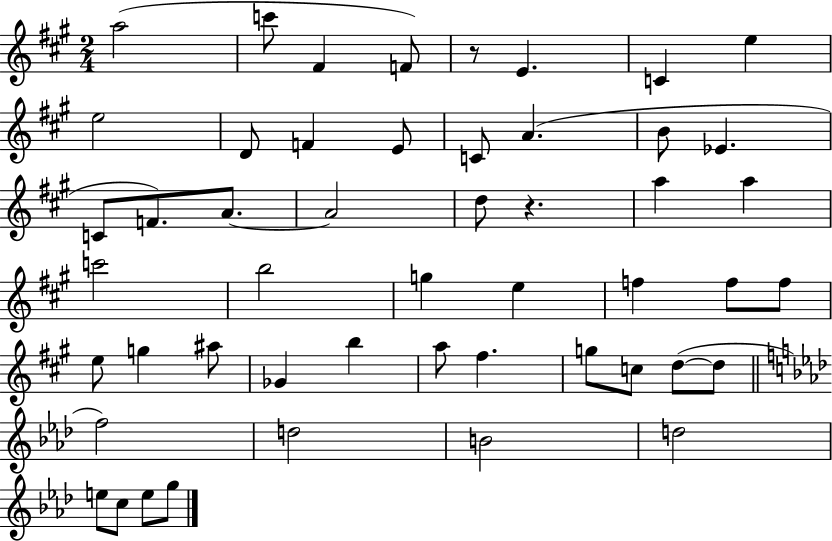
X:1
T:
M:2/4
L:1/8
K:A
(a4 | =c' F2 =F) | z E3 | =C2 e2 |
e4 | D =F2 E | =C (A3 | B _E3 |
=C =F3/2) A3/2- | A4 | d z3 | a2 a2 |
=c'4 | b4 | =g2 e2 | =f2 =f =f |
e =g2 ^a | _G2 b2 | a f3 | =g =c (d- d ||
K:Ab
f4) | =d4 | =B4 | =d4 |
=e c =e g |]